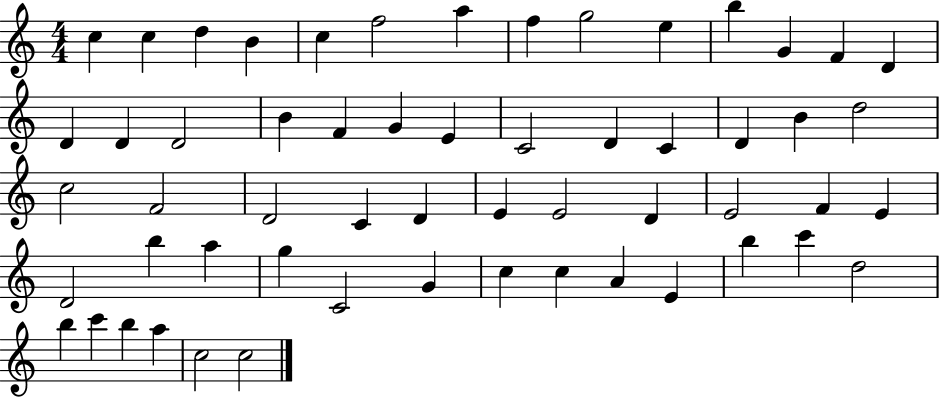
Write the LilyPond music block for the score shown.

{
  \clef treble
  \numericTimeSignature
  \time 4/4
  \key c \major
  c''4 c''4 d''4 b'4 | c''4 f''2 a''4 | f''4 g''2 e''4 | b''4 g'4 f'4 d'4 | \break d'4 d'4 d'2 | b'4 f'4 g'4 e'4 | c'2 d'4 c'4 | d'4 b'4 d''2 | \break c''2 f'2 | d'2 c'4 d'4 | e'4 e'2 d'4 | e'2 f'4 e'4 | \break d'2 b''4 a''4 | g''4 c'2 g'4 | c''4 c''4 a'4 e'4 | b''4 c'''4 d''2 | \break b''4 c'''4 b''4 a''4 | c''2 c''2 | \bar "|."
}